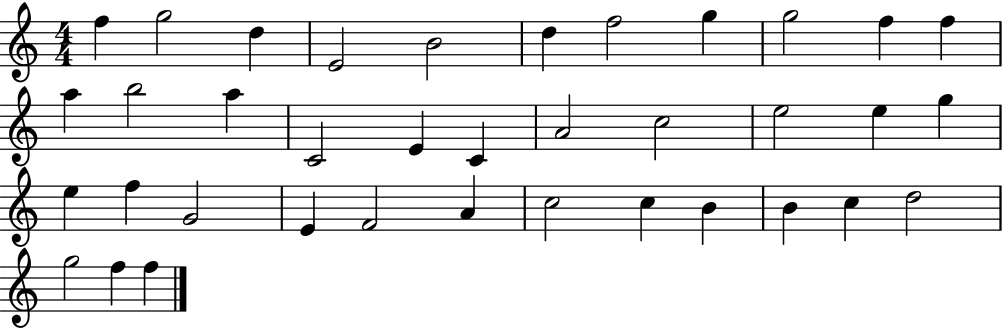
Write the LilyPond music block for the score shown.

{
  \clef treble
  \numericTimeSignature
  \time 4/4
  \key c \major
  f''4 g''2 d''4 | e'2 b'2 | d''4 f''2 g''4 | g''2 f''4 f''4 | \break a''4 b''2 a''4 | c'2 e'4 c'4 | a'2 c''2 | e''2 e''4 g''4 | \break e''4 f''4 g'2 | e'4 f'2 a'4 | c''2 c''4 b'4 | b'4 c''4 d''2 | \break g''2 f''4 f''4 | \bar "|."
}